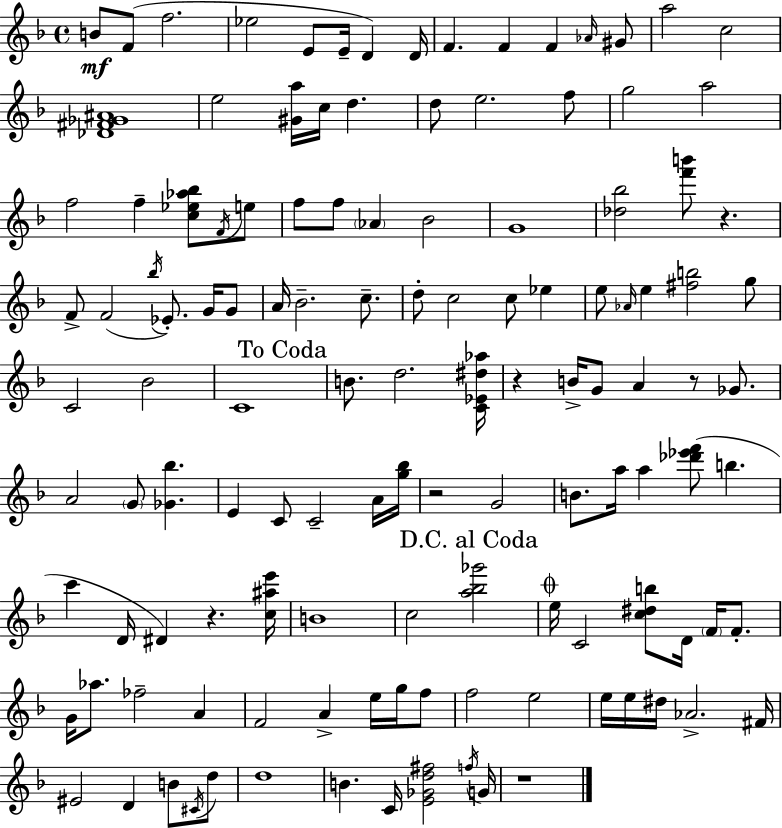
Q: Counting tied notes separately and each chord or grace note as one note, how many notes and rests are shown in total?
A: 125